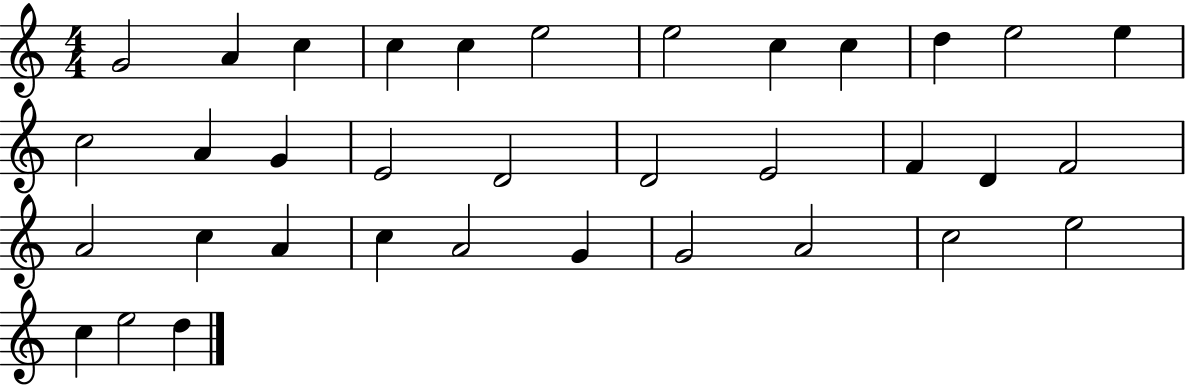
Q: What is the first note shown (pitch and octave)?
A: G4